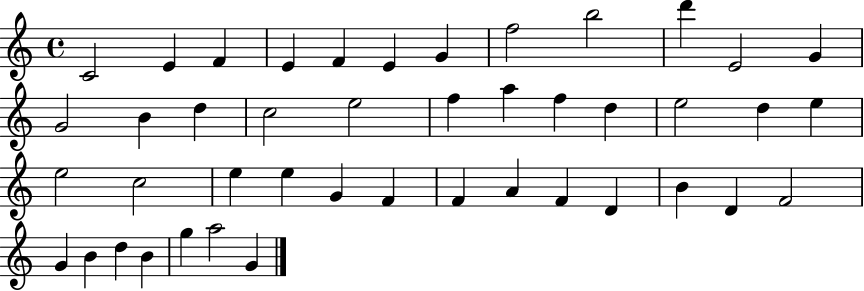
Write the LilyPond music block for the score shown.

{
  \clef treble
  \time 4/4
  \defaultTimeSignature
  \key c \major
  c'2 e'4 f'4 | e'4 f'4 e'4 g'4 | f''2 b''2 | d'''4 e'2 g'4 | \break g'2 b'4 d''4 | c''2 e''2 | f''4 a''4 f''4 d''4 | e''2 d''4 e''4 | \break e''2 c''2 | e''4 e''4 g'4 f'4 | f'4 a'4 f'4 d'4 | b'4 d'4 f'2 | \break g'4 b'4 d''4 b'4 | g''4 a''2 g'4 | \bar "|."
}